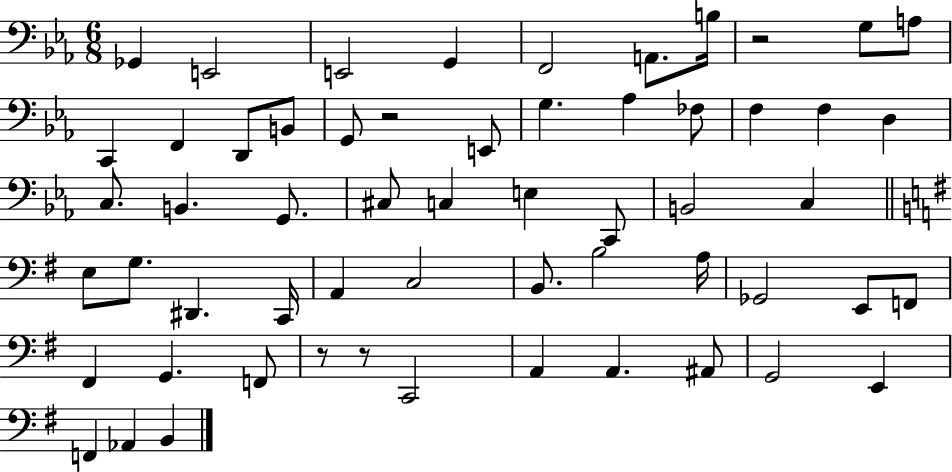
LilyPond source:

{
  \clef bass
  \numericTimeSignature
  \time 6/8
  \key ees \major
  ges,4 e,2 | e,2 g,4 | f,2 a,8. b16 | r2 g8 a8 | \break c,4 f,4 d,8 b,8 | g,8 r2 e,8 | g4. aes4 fes8 | f4 f4 d4 | \break c8. b,4. g,8. | cis8 c4 e4 c,8 | b,2 c4 | \bar "||" \break \key g \major e8 g8. dis,4. c,16 | a,4 c2 | b,8. b2 a16 | ges,2 e,8 f,8 | \break fis,4 g,4. f,8 | r8 r8 c,2 | a,4 a,4. ais,8 | g,2 e,4 | \break f,4 aes,4 b,4 | \bar "|."
}